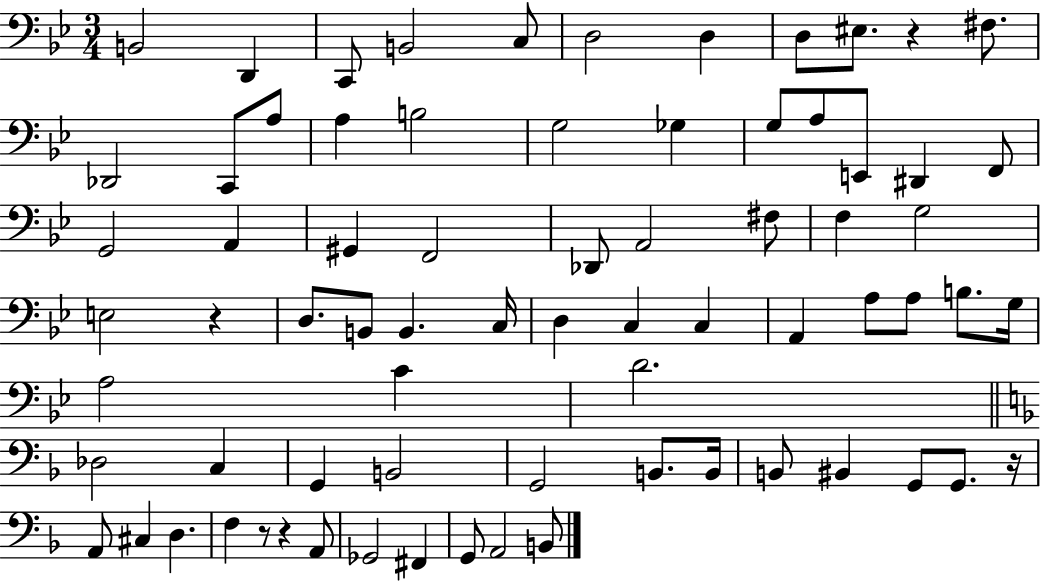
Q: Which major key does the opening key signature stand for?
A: Bb major